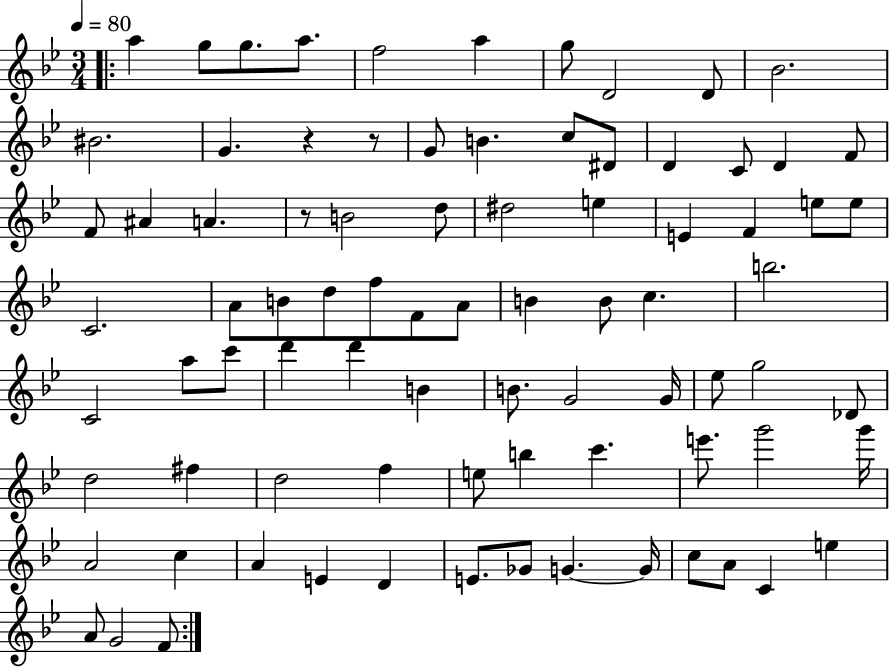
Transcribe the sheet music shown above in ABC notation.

X:1
T:
M:3/4
L:1/8
Q:1/4=80
K:Bb
|: a2 g g3/2 a3/2 | f4 a2 | g D4 D | B6 |
^B6 | G3 z2 z | G =B3 c ^D | D2 C D2 F |
F ^A2 =A3 | z =B4 d | ^d4 =e2 | =E2 F2 =e =e |
C6 | A =B d f F A | =B2 =B c3 | =b6 |
C4 a c' | d'2 d'2 =B2 | =B3/2 G4 G/2 | e g4 _D |
d4 ^f2 | d4 f2 | =e =b2 c'3 | =e'3/2 g'4 g'/2 |
A4 c2 | A2 =E2 D2 | =E3/2 _G =G3- =G/2 | c A C2 =e2 |
A G4 F :|